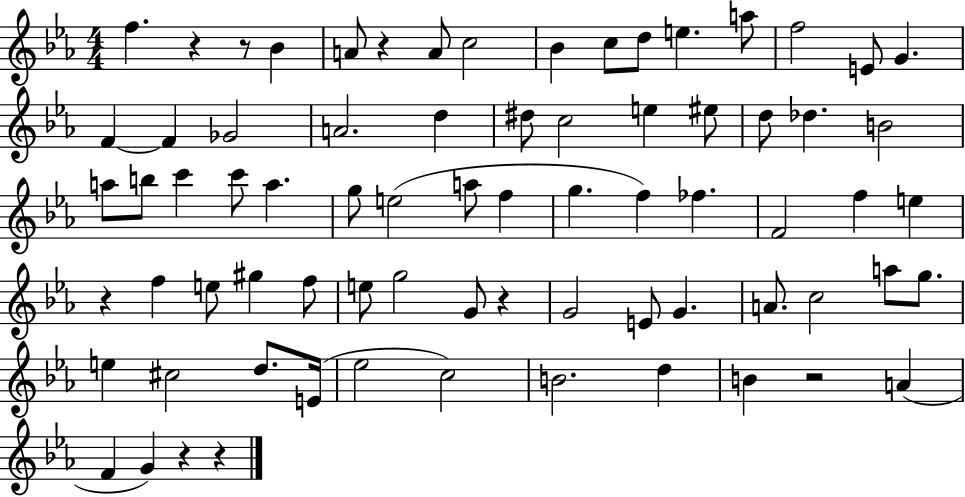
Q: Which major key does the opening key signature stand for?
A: Eb major